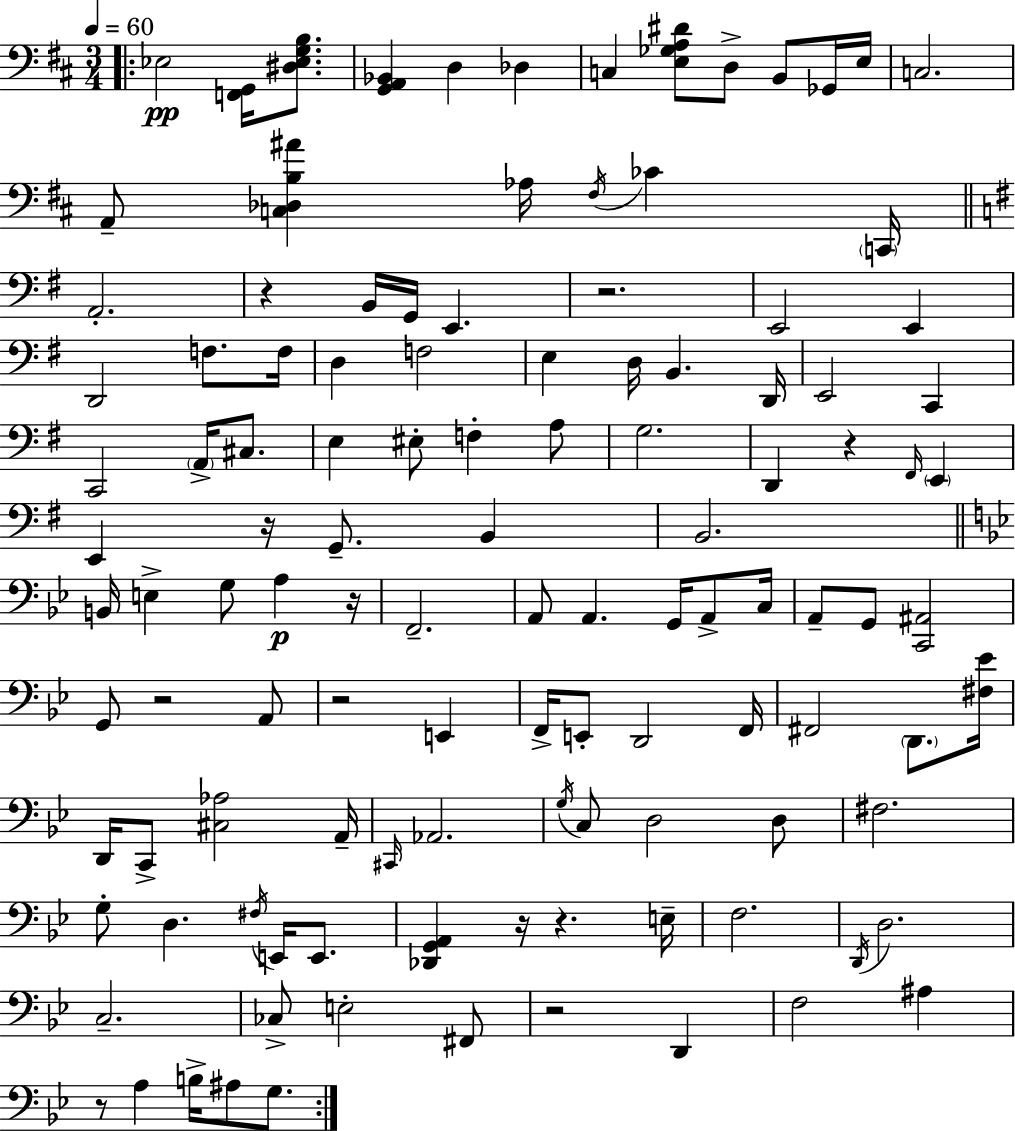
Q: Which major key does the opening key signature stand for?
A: D major